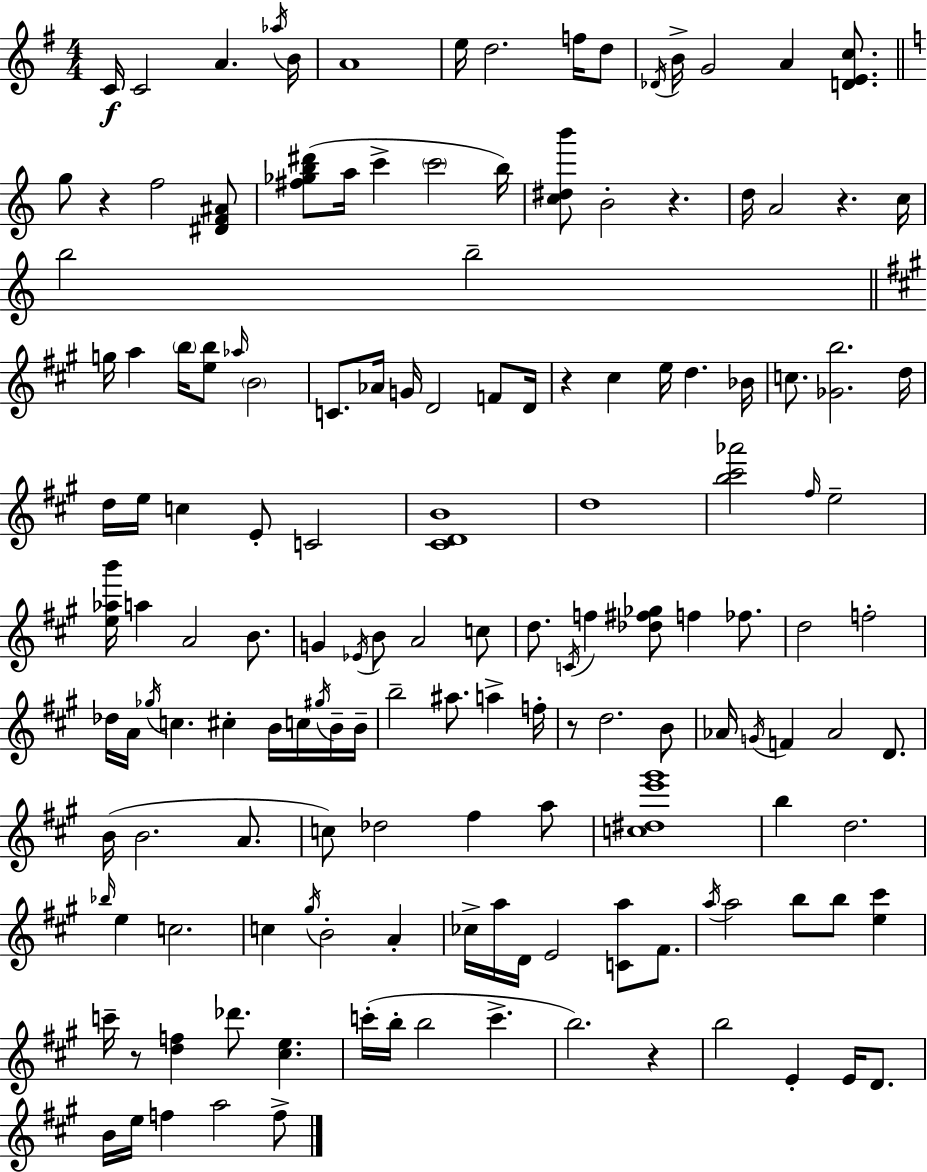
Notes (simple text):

C4/s C4/h A4/q. {Ab5/s} B4/s A4/w E5/s D5/h. F5/s D5/e {Db4/s} B4/s G4/h A4/q [D4,E4,C5]/e. G5/e R/q F5/h [D#4,F4,A#4]/e [F#5,Gb5,B5,D#6]/e A5/s C6/q C6/h B5/s [C5,D#5,B6]/e B4/h R/q. D5/s A4/h R/q. C5/s B5/h B5/h G5/s A5/q B5/s [E5,B5]/e {Ab5/s} B4/h C4/e. Ab4/s G4/s D4/h F4/e D4/s R/q C#5/q E5/s D5/q. Bb4/s C5/e. [Gb4,B5]/h. D5/s D5/s E5/s C5/q E4/e C4/h [C#4,D4,B4]/w D5/w [B5,C#6,Ab6]/h {F#5/s} E5/h [E5,Ab5,B6]/s A5/q A4/h B4/e. G4/q {Eb4/s} B4/e A4/h C5/e D5/e. {C4/s} F5/q [Db5,F#5,Gb5]/e F5/q Fb5/e. D5/h F5/h Db5/s A4/s {Gb5/s} C5/q. C#5/q B4/s C5/s {G#5/s} B4/s B4/s B5/h A#5/e. A5/q F5/s R/e D5/h. B4/e Ab4/s {G4/s} F4/q Ab4/h D4/e. B4/s B4/h. A4/e. C5/e Db5/h F#5/q A5/e [C5,D#5,E6,G#6]/w B5/q D5/h. {Bb5/s} E5/q C5/h. C5/q {G#5/s} B4/h A4/q Cb5/s A5/s D4/s E4/h [C4,A5]/e F#4/e. {A5/s} A5/h B5/e B5/e [E5,C#6]/q C6/s R/e [D5,F5]/q Db6/e. [C#5,E5]/q. C6/s B5/s B5/h C6/q. B5/h. R/q B5/h E4/q E4/s D4/e. B4/s E5/s F5/q A5/h F5/e